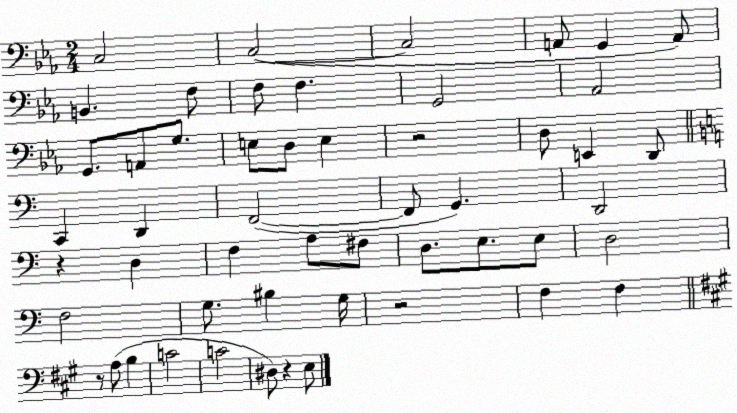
X:1
T:
M:2/4
L:1/8
K:Eb clef=bass
C,4 | (C,4- | C,4 | =A,, G,,2 =A,,) |
=B,,3 F, | F, F,3 | G,,4 | A,,4 |
G,,3/2 =A,, G,3/2 | =E, D, =E,2 | z4 | D, =E,,2 D,, ||
K:Am clef=bass
C,,2 D,,2 | (F,,4- | F,, G,,3) | D,,4 |
z2 D,2 | F,2 A, ^F, | D,3/2 E,3/2 E, | D,4 |
F,4 | G,3/2 ^B,2 G,/2 | z4 | F,2 F,2 ||
K:A clef=bass
z (A, B,2 | =C4 | =C4 | ^D,) z2 E, |]